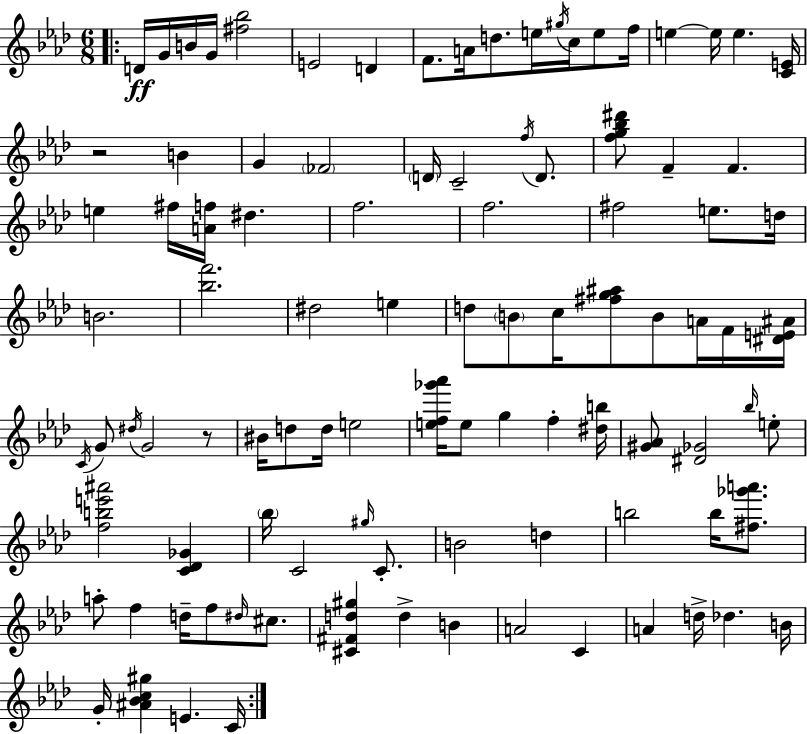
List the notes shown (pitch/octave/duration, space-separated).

D4/s G4/s B4/s G4/s [F#5,Bb5]/h E4/h D4/q F4/e. A4/s D5/e. E5/s {G#5/s} C5/s E5/e F5/s E5/q E5/s E5/q. [C4,E4]/s R/h B4/q G4/q Fb4/h D4/s C4/h {F5/s} D4/e. [F5,G5,Bb5,D#6]/e F4/q F4/q. E5/q F#5/s [A4,F5]/s D#5/q. F5/h. F5/h. F#5/h E5/e. D5/s B4/h. [Bb5,F6]/h. D#5/h E5/q D5/e B4/e C5/s [F#5,G5,A#5]/e B4/e A4/s F4/s [D#4,E4,A#4]/s {C4/s} G4/e {D#5/s} G4/h R/e B#4/s D5/e D5/s E5/h [E5,F5,Gb6,Ab6]/s E5/e G5/q F5/q [D#5,B5]/s [G#4,Ab4]/e [D#4,Gb4]/h {Bb5/s} E5/e [F5,B5,E6,A#6]/h [C4,Db4,Gb4]/q Bb5/s C4/h {G#5/s} C4/e. B4/h D5/q B5/h B5/s [F#5,Gb6,A6]/e. A5/e F5/q D5/s F5/e {D#5/s} C#5/e. [C#4,F#4,D5,G#5]/q D5/q B4/q A4/h C4/q A4/q D5/s Db5/q. B4/s G4/s [A#4,Bb4,C5,G#5]/q E4/q. C4/s